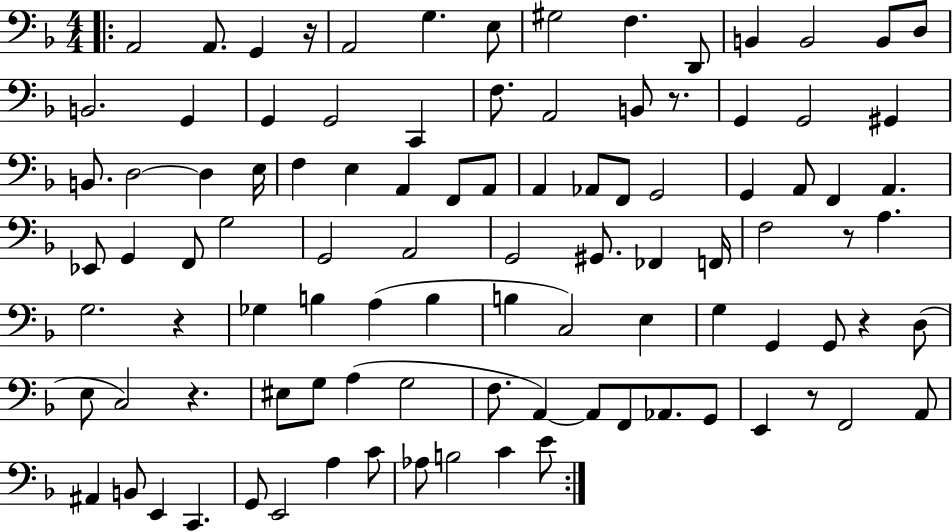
A2/h A2/e. G2/q R/s A2/h G3/q. E3/e G#3/h F3/q. D2/e B2/q B2/h B2/e D3/e B2/h. G2/q G2/q G2/h C2/q F3/e. A2/h B2/e R/e. G2/q G2/h G#2/q B2/e. D3/h D3/q E3/s F3/q E3/q A2/q F2/e A2/e A2/q Ab2/e F2/e G2/h G2/q A2/e F2/q A2/q. Eb2/e G2/q F2/e G3/h G2/h A2/h G2/h G#2/e. Fb2/q F2/s F3/h R/e A3/q. G3/h. R/q Gb3/q B3/q A3/q B3/q B3/q C3/h E3/q G3/q G2/q G2/e R/q D3/e E3/e C3/h R/q. E#3/e G3/e A3/q G3/h F3/e. A2/q A2/e F2/e Ab2/e. G2/e E2/q R/e F2/h A2/e A#2/q B2/e E2/q C2/q. G2/e E2/h A3/q C4/e Ab3/e B3/h C4/q E4/e